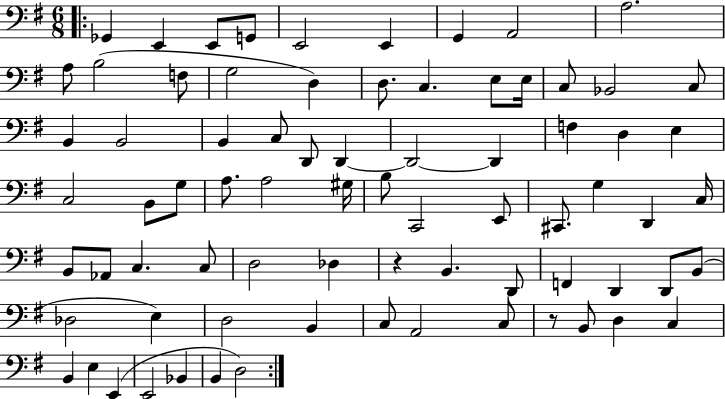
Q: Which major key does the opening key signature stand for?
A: G major